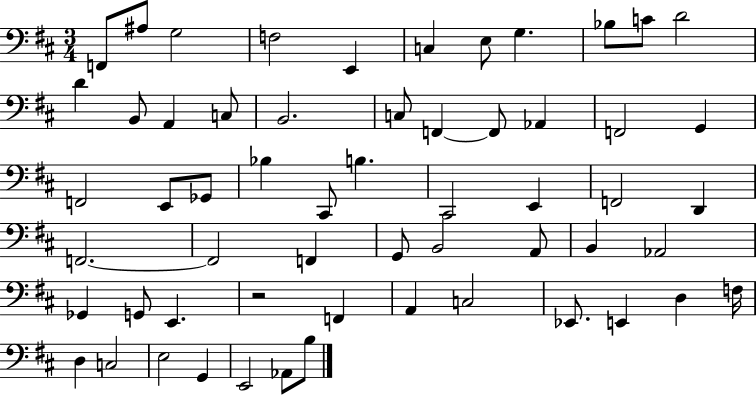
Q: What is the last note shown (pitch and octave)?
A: B3